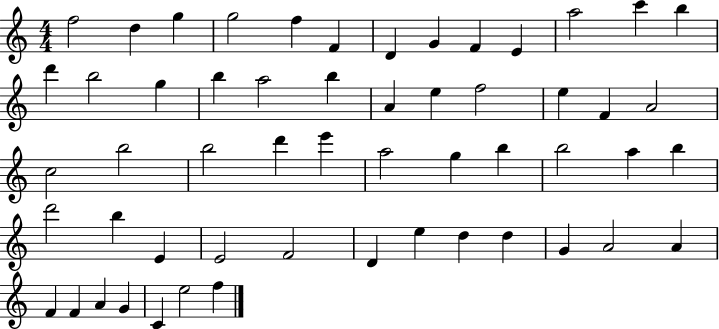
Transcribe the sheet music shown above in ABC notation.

X:1
T:
M:4/4
L:1/8
K:C
f4 d2 g2 | g4 f2 F2 | D2 G2 F2 E2 | a4 c'2 b2 |
d'2 b4 g2 | b2 a4 b2 | A2 e2 f4 | e2 F2 A4 |
c4 b4 | b4 d'2 e'2 | a4 g2 b2 | b4 a2 b2 |
d'4 b2 E2 | E4 F4 | D2 e2 d2 d2 | G2 A4 A2 |
F2 F2 A2 G2 | C2 e4 f2 |]